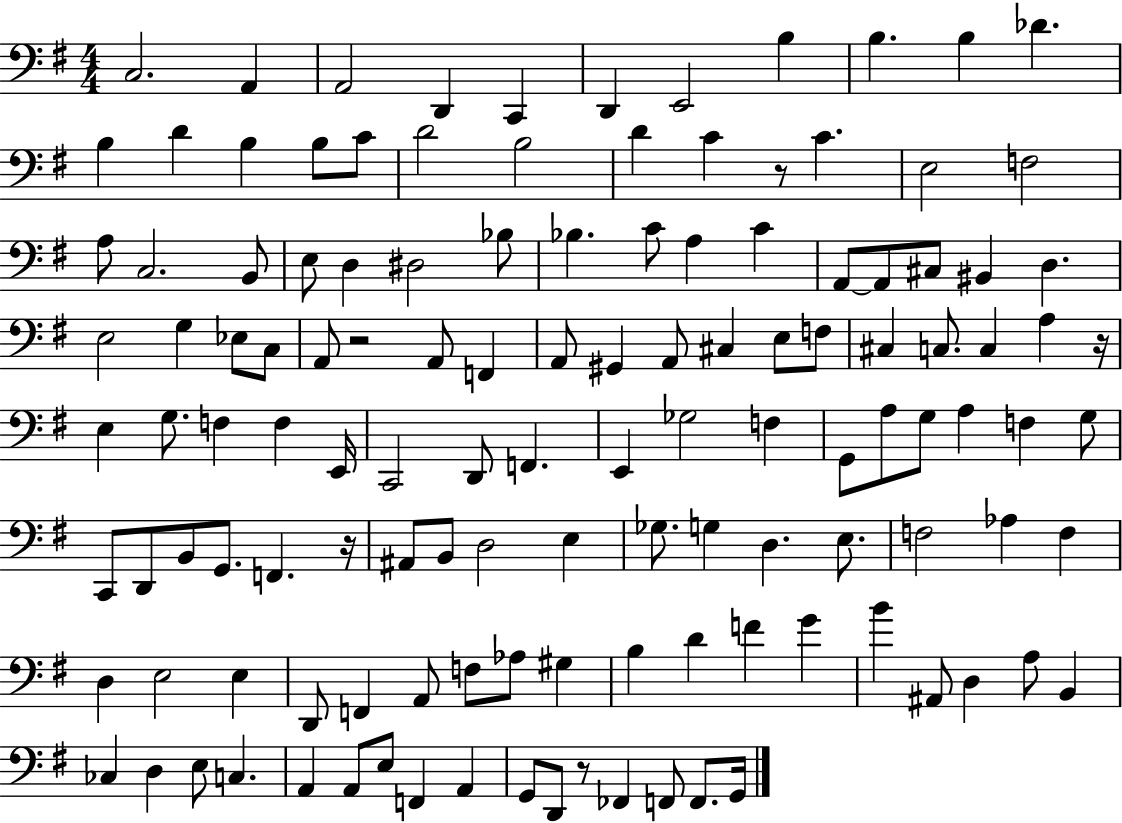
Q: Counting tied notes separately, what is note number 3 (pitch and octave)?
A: A2